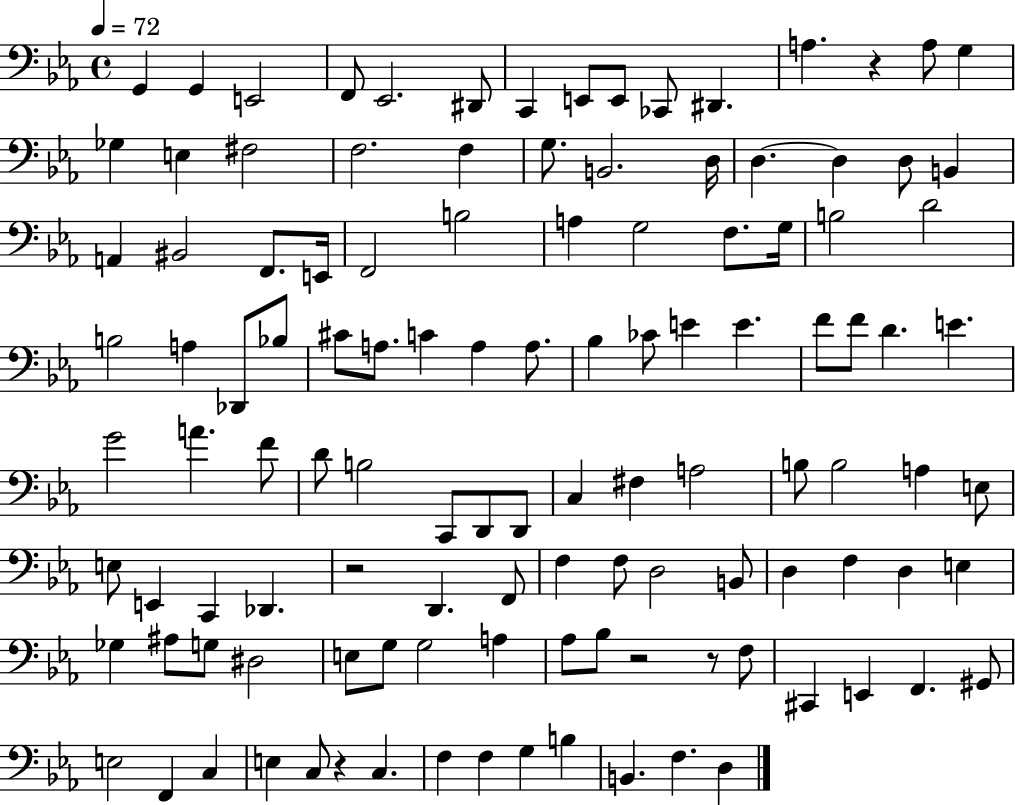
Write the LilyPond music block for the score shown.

{
  \clef bass
  \time 4/4
  \defaultTimeSignature
  \key ees \major
  \tempo 4 = 72
  g,4 g,4 e,2 | f,8 ees,2. dis,8 | c,4 e,8 e,8 ces,8 dis,4. | a4. r4 a8 g4 | \break ges4 e4 fis2 | f2. f4 | g8. b,2. d16 | d4.~ d4 d8 b,4 | \break a,4 bis,2 f,8. e,16 | f,2 b2 | a4 g2 f8. g16 | b2 d'2 | \break b2 a4 des,8 bes8 | cis'8 a8. c'4 a4 a8. | bes4 ces'8 e'4 e'4. | f'8 f'8 d'4. e'4. | \break g'2 a'4. f'8 | d'8 b2 c,8 d,8 d,8 | c4 fis4 a2 | b8 b2 a4 e8 | \break e8 e,4 c,4 des,4. | r2 d,4. f,8 | f4 f8 d2 b,8 | d4 f4 d4 e4 | \break ges4 ais8 g8 dis2 | e8 g8 g2 a4 | aes8 bes8 r2 r8 f8 | cis,4 e,4 f,4. gis,8 | \break e2 f,4 c4 | e4 c8 r4 c4. | f4 f4 g4 b4 | b,4. f4. d4 | \break \bar "|."
}